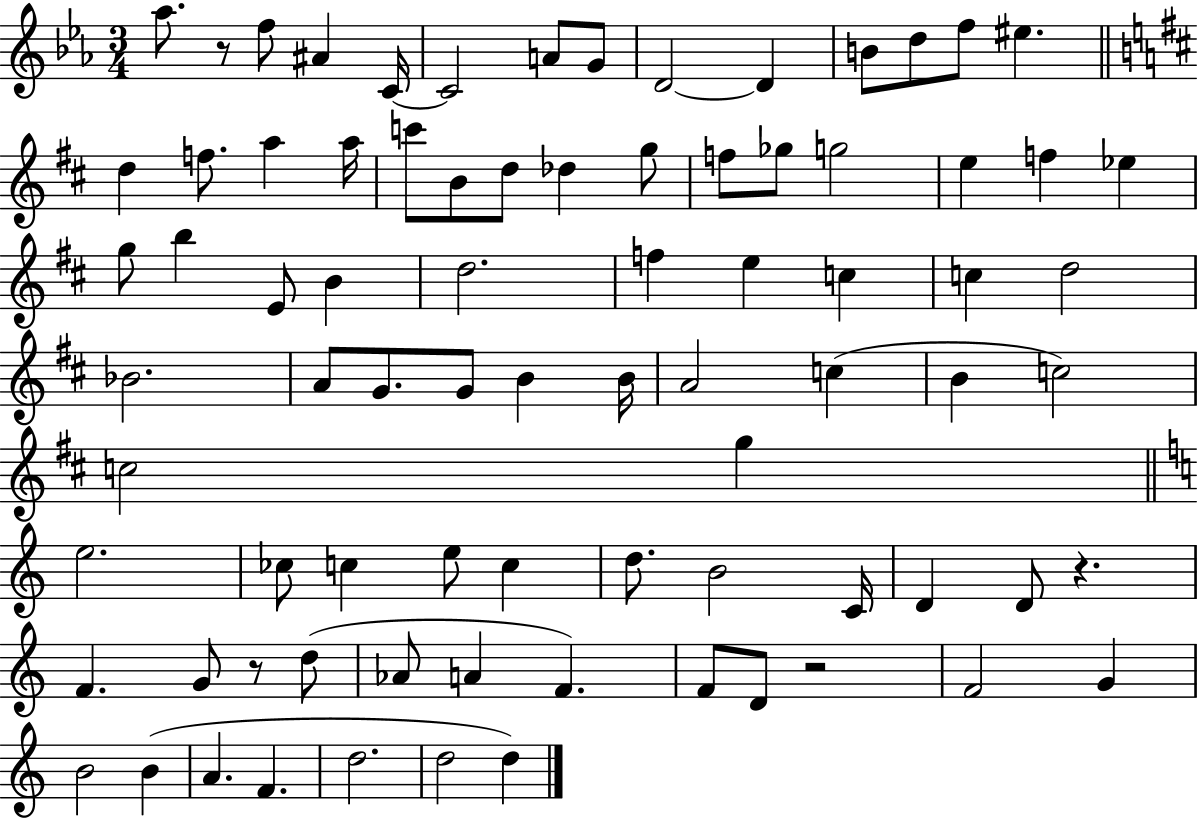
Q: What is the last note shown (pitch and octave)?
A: D5